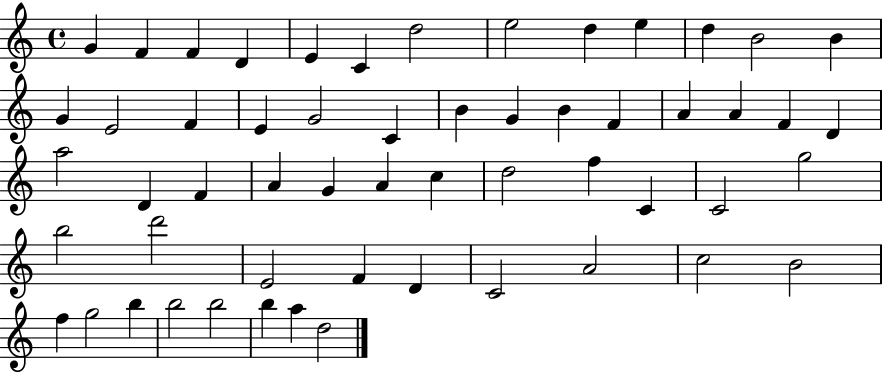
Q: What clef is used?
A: treble